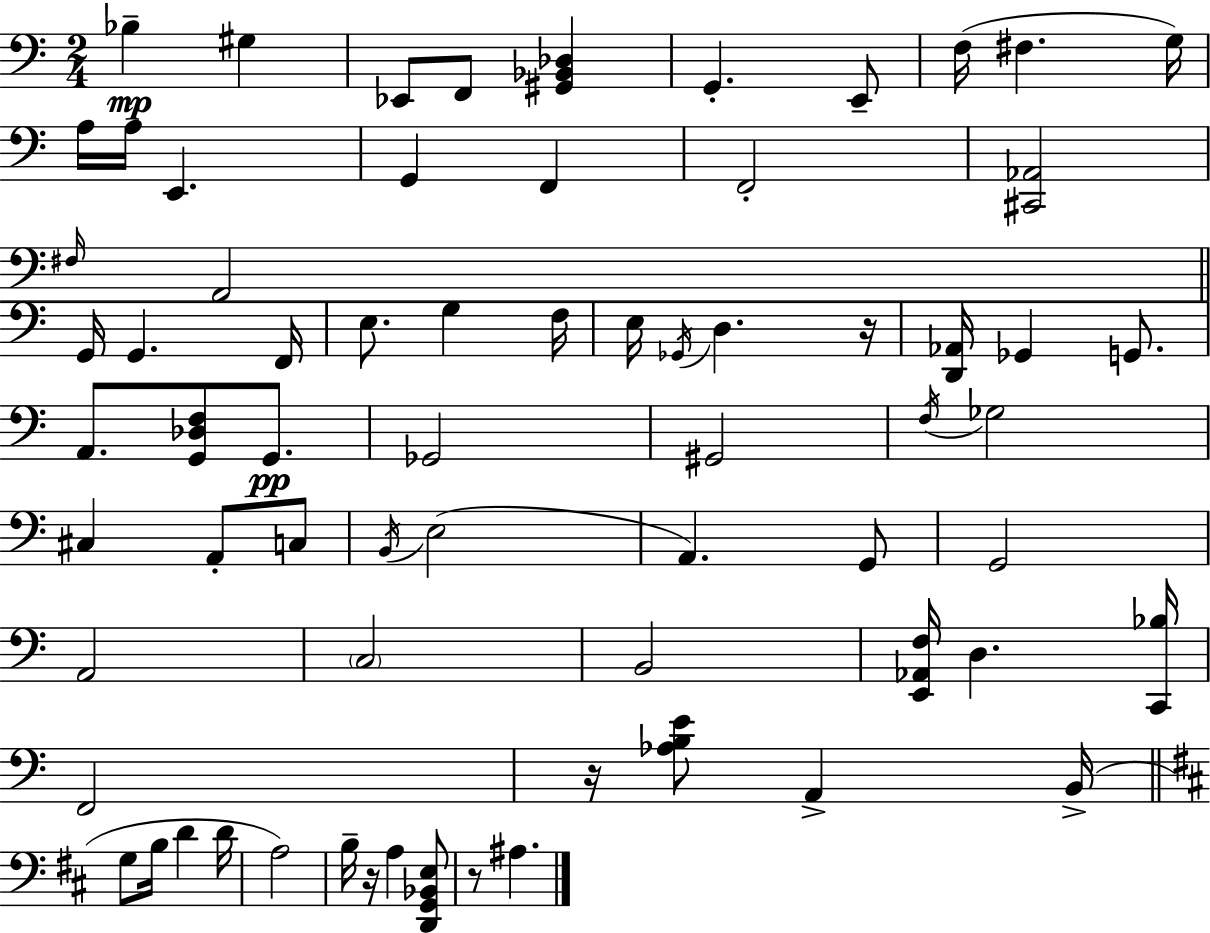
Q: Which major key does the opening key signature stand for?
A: C major